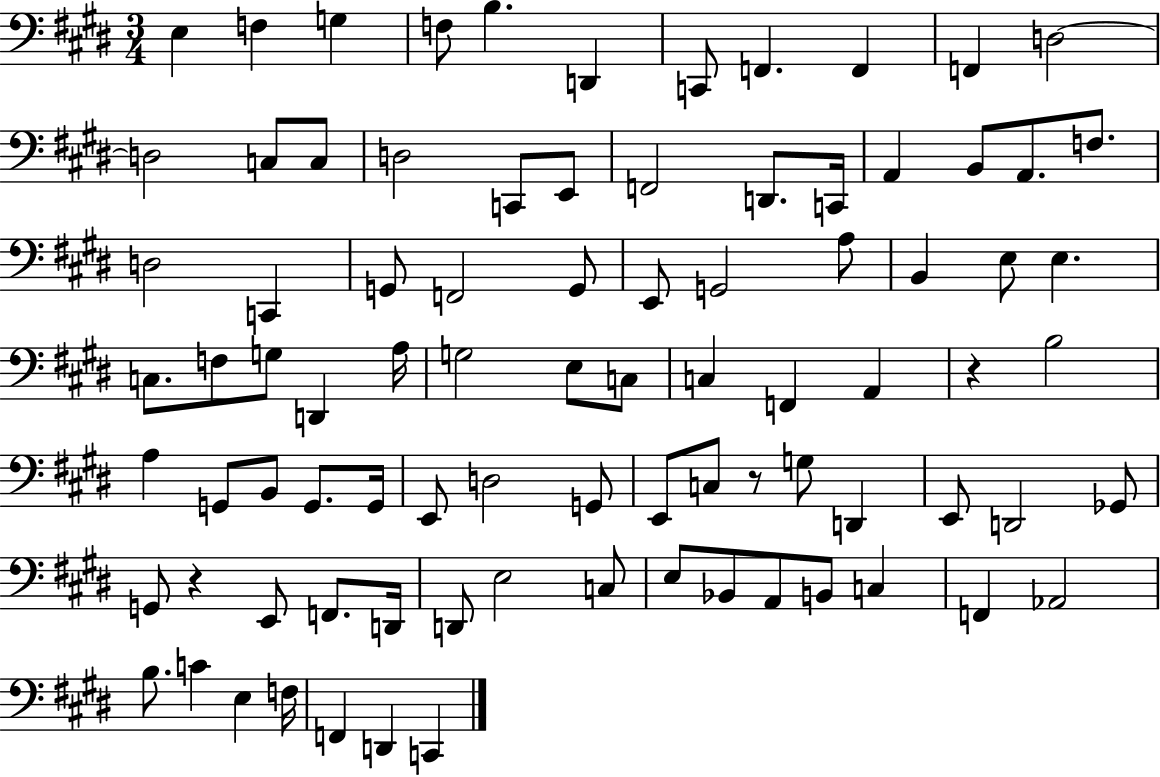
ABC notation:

X:1
T:
M:3/4
L:1/8
K:E clef=bass
E,2 =F,2 =G,2 | =F, B,3 =D,,2 | =C,, =F,,3 =F,,2 | =F,,2 =D,4- |
=D,4 =C, =C, | =D,4 =C,, E,, | =F,,4 =D,,3/2 =C,,/2 | A,,2 B,, A,,3/2 =F,3/2 |
=D,4 =C,,2 | =G,, =F,,4 =G,, | E,, =G,,4 A, | B,,2 E, E,3 |
=C,3/2 =F, =G, =D,,2 A,/2 | =G,4 E, =C, | =C,2 =F,,2 A,,2 | z2 B,4 |
A,2 =G,, B,, =G,,3/2 =G,,/2 | E,, =D,4 =G,, | E,, =C, z =G, =D,,2 | E,, =D,,4 _G,, |
=G,, z2 E,, =F,,3/2 =D,,/2 | =D,, E,4 =C, | E, _B,, A,, =B,, =C,2 | =F,,2 _A,,4 |
B,3/2 =C2 E,2 =F,/2 | =F,,2 =D,,2 =C,,2 |]